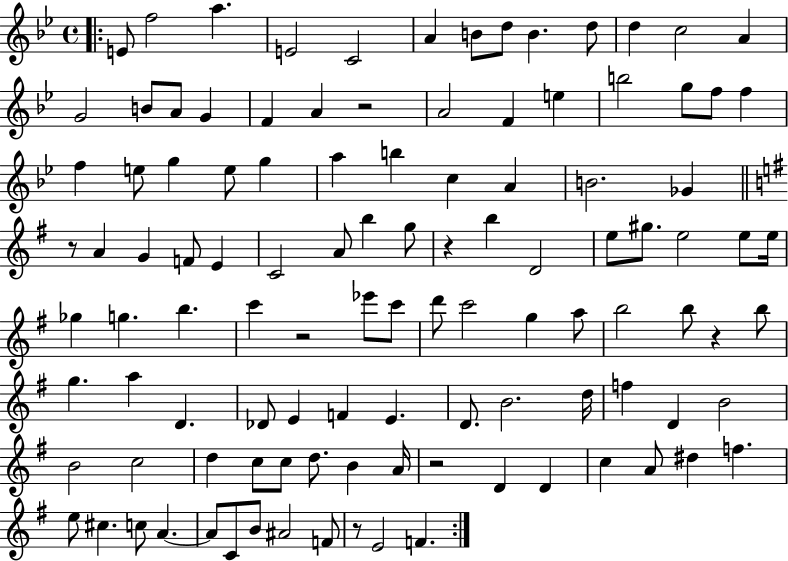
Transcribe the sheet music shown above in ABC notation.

X:1
T:
M:C
L:1/8
K:Bb
|: =E f4 a3 | =E4 C4 | A2 =B d =B3 d | d2 c4 A2 |
G4 =B A G2 | F2 A2 z4 | A4 F2 =e2 | =b4 g f f2 |
f2 =e g2 =e g2 | a2 =b2 c2 A2 | =B6 _G2 ||
K:Em
z A2 G2 =F E2 | C4 A b2 g | z2 b2 D4 | e ^g3/2 e4 e e/2 |
_g2 =g3 b3 | c'2 z4 _e' c' | d' c'4 g2 a | b4 b z2 b |
g3 a2 D3 | _D E2 =F2 E3 | D3/2 B6 d/2 | =f2 D2 B4 |
B4 c4 | d2 c c d3/2 B2 A/2 | z4 D2 D2 | c2 A ^d2 =f3 |
e ^c3 =c A3- | A C B ^A4 =F | z E4 =F3 :|